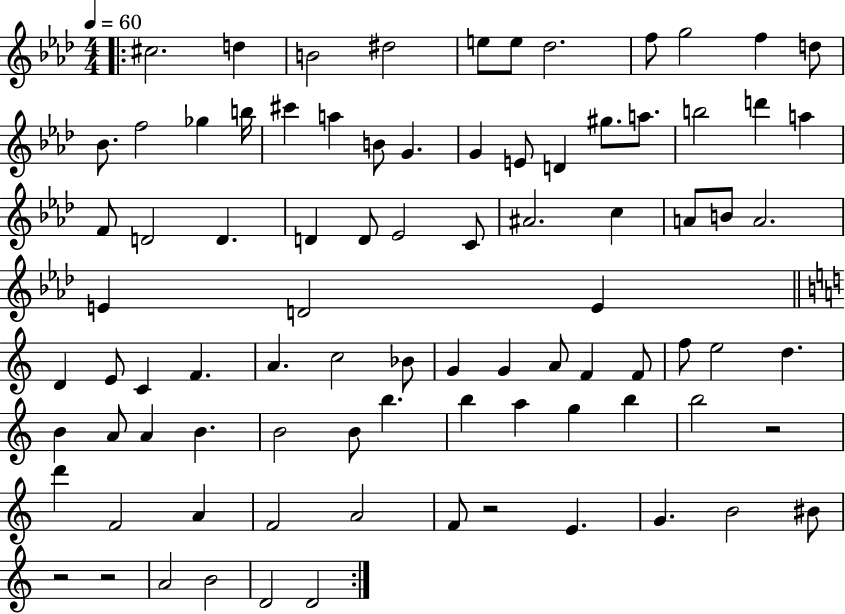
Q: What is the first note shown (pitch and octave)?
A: C#5